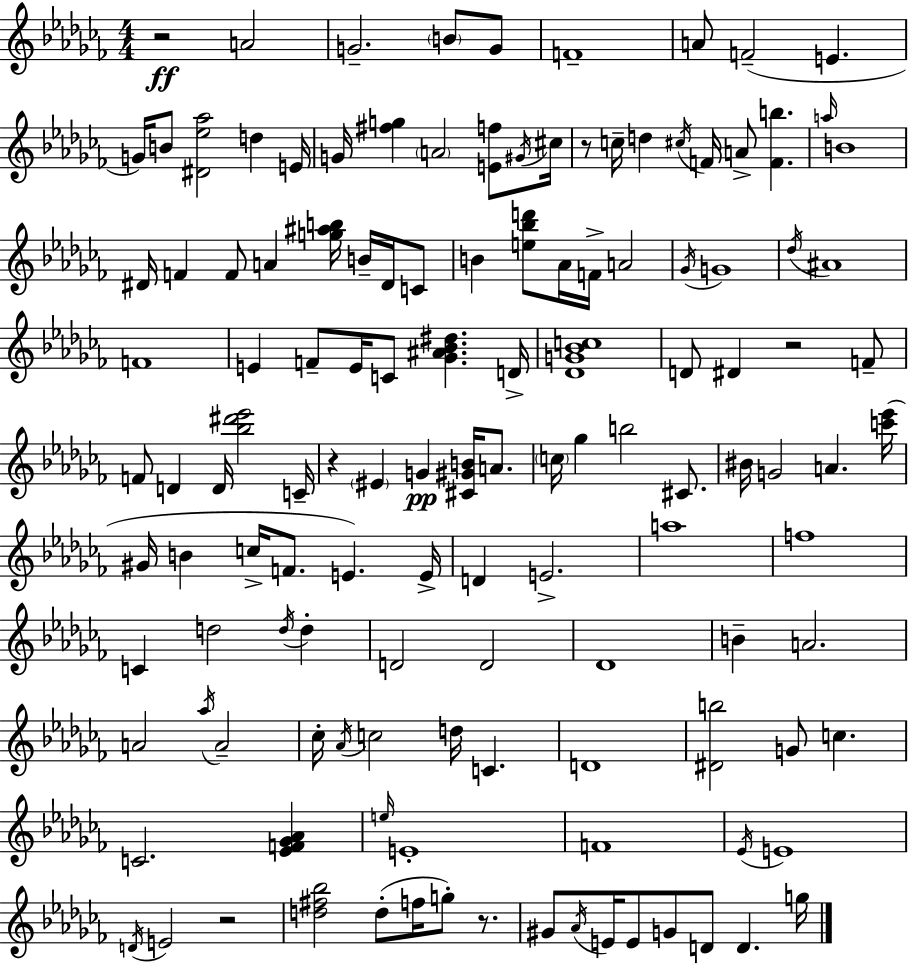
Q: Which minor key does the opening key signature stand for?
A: Ab minor